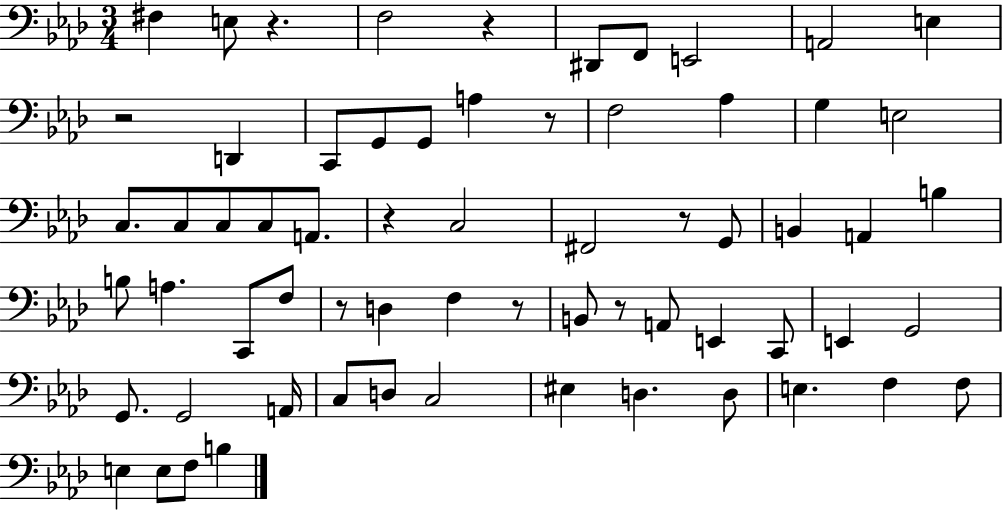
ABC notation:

X:1
T:
M:3/4
L:1/8
K:Ab clef=bass
^F,2 =E, z3 | F,4 z2 | ^D,, F,, =E,,4 | =A,,4 =E,2 |
z4 =D,,2 | C,, G,, G,, =A,2 z | F,4 A,2 | G,2 =E,4 |
C,3/2 C, C, C, =A,,3/2 | z2 C,4 | ^F,,4 z G,, | =B,,2 =A,,2 =B,2 |
=B, =A,3 C,, F, | z =D,2 F,2 z | =B,, z =A,, =E,,2 C,, | =E,,2 G,,4 |
G,,3/2 G,,4 =A,,/2 | C, =D, C,4 | ^E,2 =D,3 =D, | =E,3 F,2 F, |
=E,2 =E, F, =B,2 |]